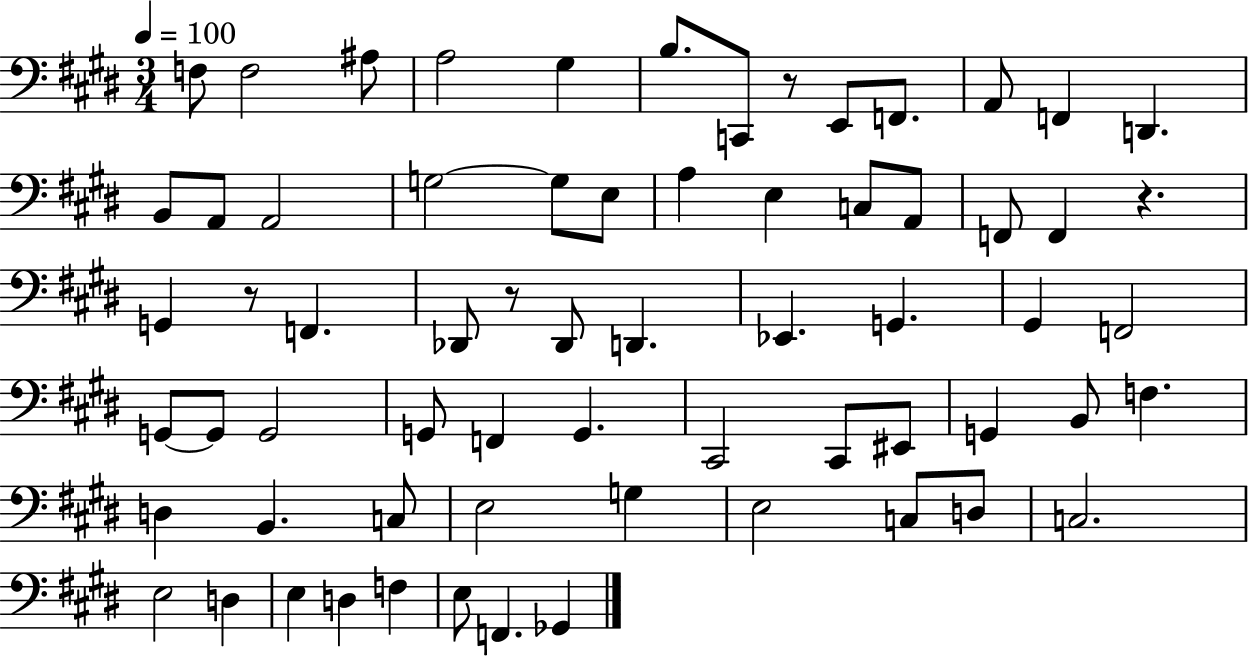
X:1
T:
M:3/4
L:1/8
Q:1/4=100
K:E clef=bass
=F, =F,4 ^A, | A,4 G,2 | B,3/2 =C,, z E,, =F,,3/2 | A,, =F,,2 =D,,3 |
B,, A,, A,,4 | =G,4- =G, E, | A,2 E,2 =C, A,, | =F,, =F,,2 z3 |
=G,,2 z =F,,3 | _D,, z _D,, =D,,3 | _E,,3 =G,,3 | G,,2 =F,,4 |
=G,,- =G,, =G,,4 | =G,, =F,,2 =G,,3 | C,,4 C,, ^E,, | =G,,2 B,, =F,3 |
=D,2 B,,3 =C, | E,4 =G,2 | E,4 =C, =D, | =C,6 |
E,4 =D,2 | E,2 =D,2 =F,2 | E, =F,,3 _G,,2 |]